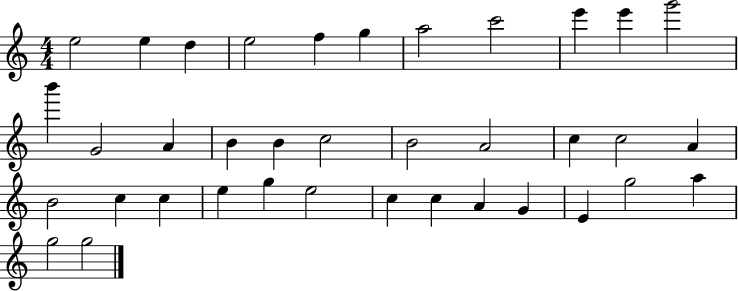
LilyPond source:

{
  \clef treble
  \numericTimeSignature
  \time 4/4
  \key c \major
  e''2 e''4 d''4 | e''2 f''4 g''4 | a''2 c'''2 | e'''4 e'''4 g'''2 | \break b'''4 g'2 a'4 | b'4 b'4 c''2 | b'2 a'2 | c''4 c''2 a'4 | \break b'2 c''4 c''4 | e''4 g''4 e''2 | c''4 c''4 a'4 g'4 | e'4 g''2 a''4 | \break g''2 g''2 | \bar "|."
}